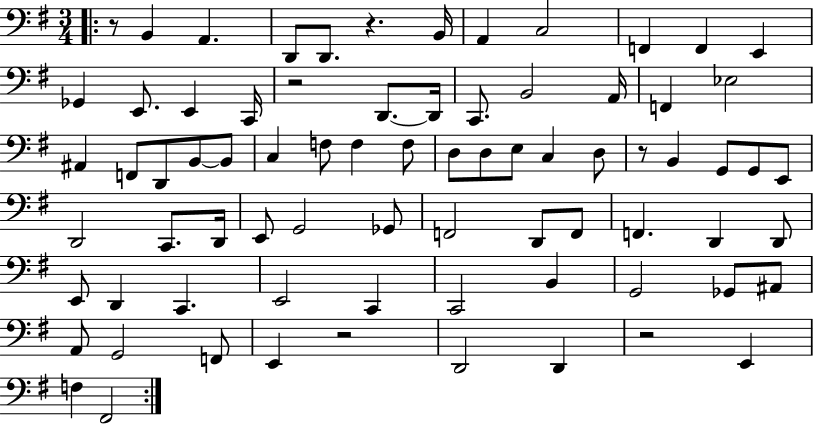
R/e B2/q A2/q. D2/e D2/e. R/q. B2/s A2/q C3/h F2/q F2/q E2/q Gb2/q E2/e. E2/q C2/s R/h D2/e. D2/s C2/e. B2/h A2/s F2/q Eb3/h A#2/q F2/e D2/e B2/e B2/e C3/q F3/e F3/q F3/e D3/e D3/e E3/e C3/q D3/e R/e B2/q G2/e G2/e E2/e D2/h C2/e. D2/s E2/e G2/h Gb2/e F2/h D2/e F2/e F2/q. D2/q D2/e E2/e D2/q C2/q. E2/h C2/q C2/h B2/q G2/h Gb2/e A#2/e A2/e G2/h F2/e E2/q R/h D2/h D2/q R/h E2/q F3/q F#2/h